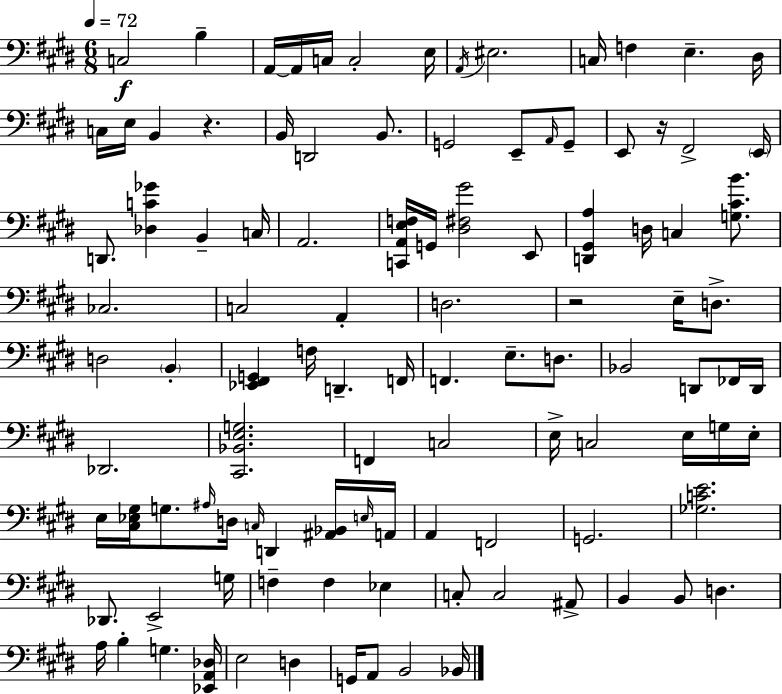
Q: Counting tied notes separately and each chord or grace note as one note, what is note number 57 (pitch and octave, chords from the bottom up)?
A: Fb2